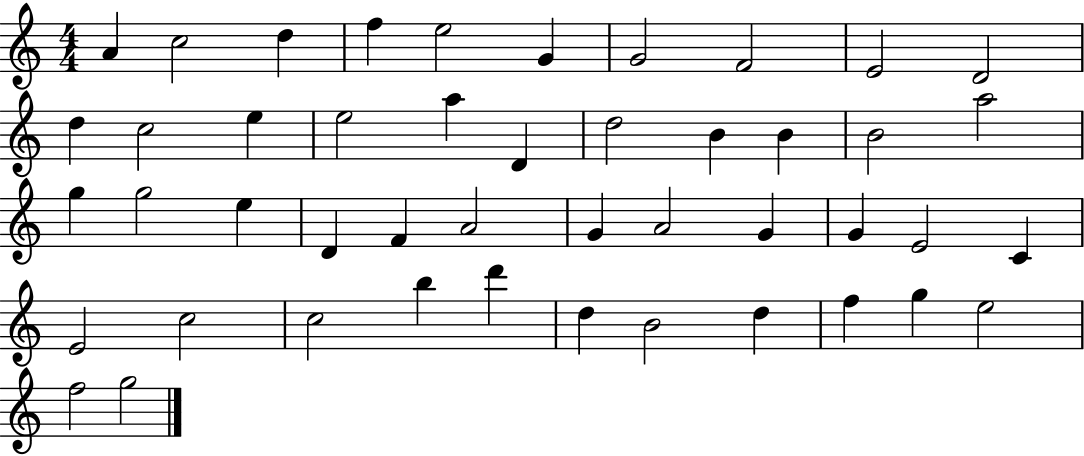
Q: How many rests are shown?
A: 0